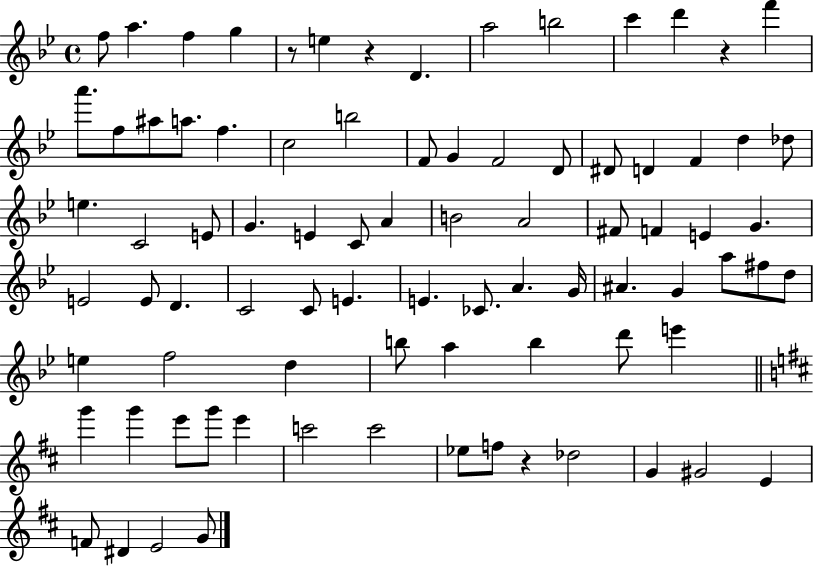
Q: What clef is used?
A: treble